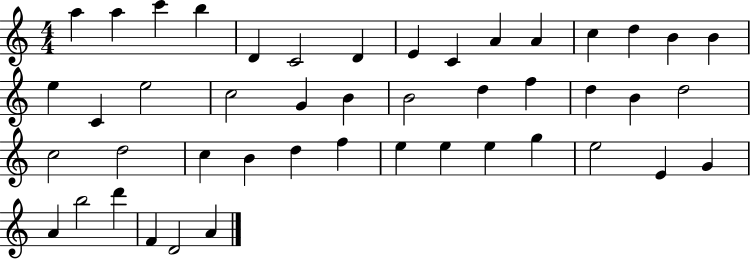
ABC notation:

X:1
T:
M:4/4
L:1/8
K:C
a2 a2 c'2 b2 | D2 C4 D2 | E2 C2 A2 A2 | c2 d2 B2 B2 |
e2 C2 e4 | c4 G2 B2 | B4 d2 f2 | d2 B2 d4 |
c4 d4 | c2 B2 d2 f2 | e2 e2 e2 g2 | e4 E2 G2 |
A2 b4 d'2 | F2 D4 A2 |]